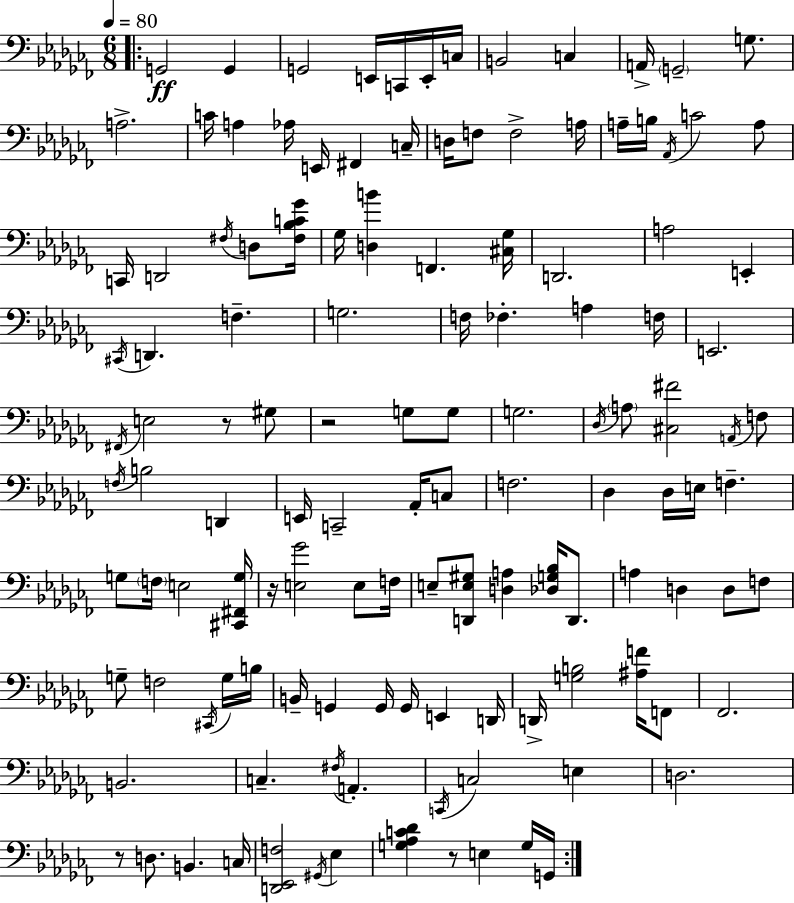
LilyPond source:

{
  \clef bass
  \numericTimeSignature
  \time 6/8
  \key aes \minor
  \tempo 4 = 80
  \repeat volta 2 { \bar ".|:" g,2\ff g,4 | g,2 e,16 c,16 e,16-. c16 | b,2 c4 | a,16-> \parenthesize g,2-- g8. | \break a2.-> | c'16 a4 aes16 e,16 fis,4 c16-- | d16 f8 f2-> a16 | a16-- b16 \acciaccatura { aes,16 } c'2 a8 | \break c,16 d,2 \acciaccatura { fis16 } d8 <fis bes c' ges'>16 | ges16 <d b'>4 f,4. <cis ges>16 | d,2. | a2 e,4-. | \break \acciaccatura { cis,16 } d,4. f4.-- | g2. | f16 fes4.-. a4 f16 | e,2. | \break \acciaccatura { fis,16 } e2 r8 gis8 | r2 g8 g8 | g2. | \acciaccatura { des16 } \parenthesize a8 <cis fis'>2 \acciaccatura { a,16 } f8 | \break \acciaccatura { f16 } b2 d,4 | e,16 c,2-- aes,16-. c8 | f2. | des4 des16 e16 f4.-- | \break g8 \parenthesize f16 e2 <cis, fis, g>16 | r16 <e ges'>2 e8 f16 | e8-- <d, e gis>8 <d a>4 <des g bes>16 d,8. | a4 d4 d8 f8 | \break g8-- f2 \acciaccatura { cis,16 } g16 b16 | b,16-- g,4 g,16 g,16 e,4 d,16 | d,16-> <g b>2 <ais f'>16 f,8 | fes,2. | \break b,2. | c4.-- \acciaccatura { fis16 } a,4.-. | \acciaccatura { c,16 } c2 e4 | d2. | \break r8 d8. b,4. c16 | <d, ees, f>2 \acciaccatura { gis,16 } ees4 | <g aes c' des'>4 r8 e4 g16 g,16 | }
}